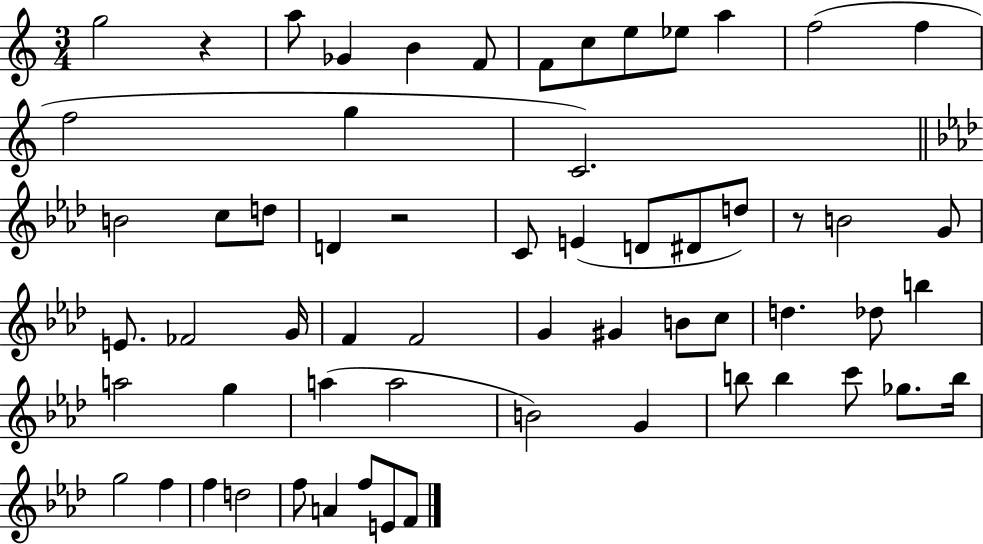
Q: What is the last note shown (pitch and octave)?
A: F4